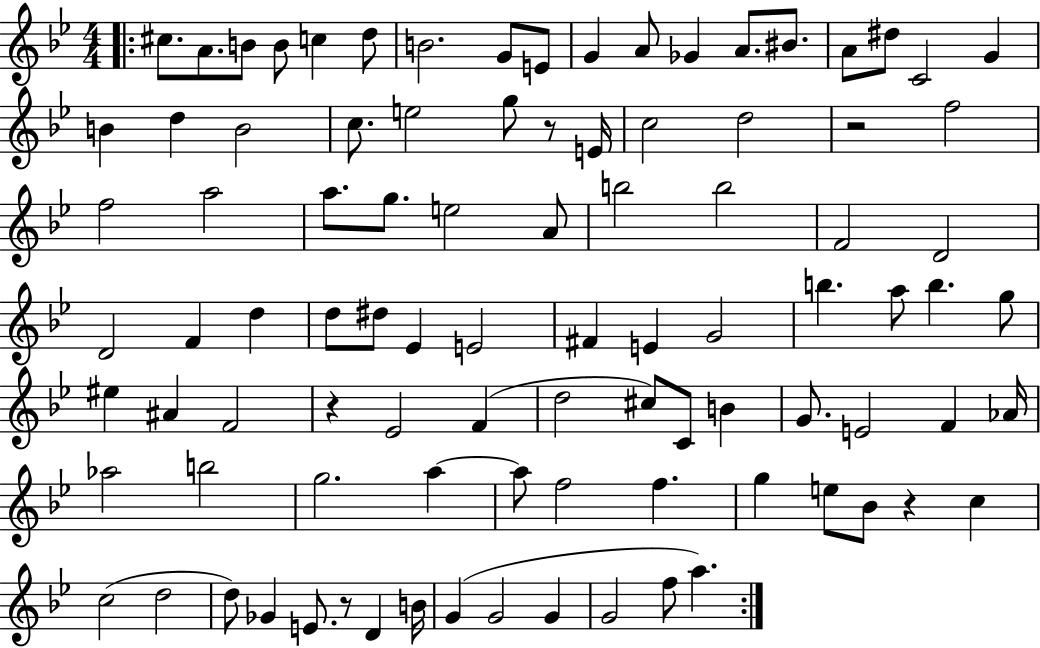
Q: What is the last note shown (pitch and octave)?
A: A5